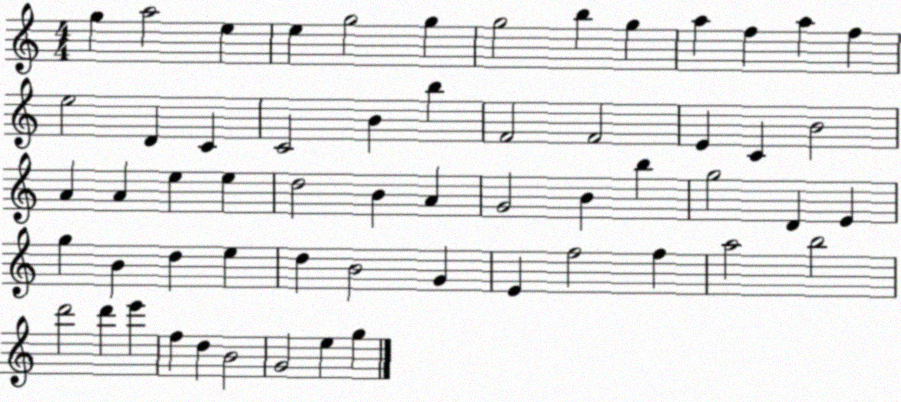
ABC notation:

X:1
T:
M:4/4
L:1/8
K:C
g2 a4 e2 | e2 g4 g2 | g4 b2 g2 | a2 f2 a2 f2 |
e4 D2 C2 | C4 B2 b2 | F4 F4 | E2 C2 B4 |
A2 A2 e2 e2 | d4 B2 A2 | G4 B2 b2 | g4 D2 E2 |
g2 B2 d2 e2 | d2 B4 G2 | E2 f4 f2 | a4 b4 |
d'4 d'2 e'2 | f2 d2 B4 | G4 e2 g2 |]